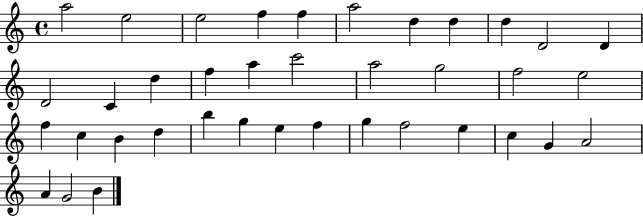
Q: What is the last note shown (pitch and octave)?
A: B4